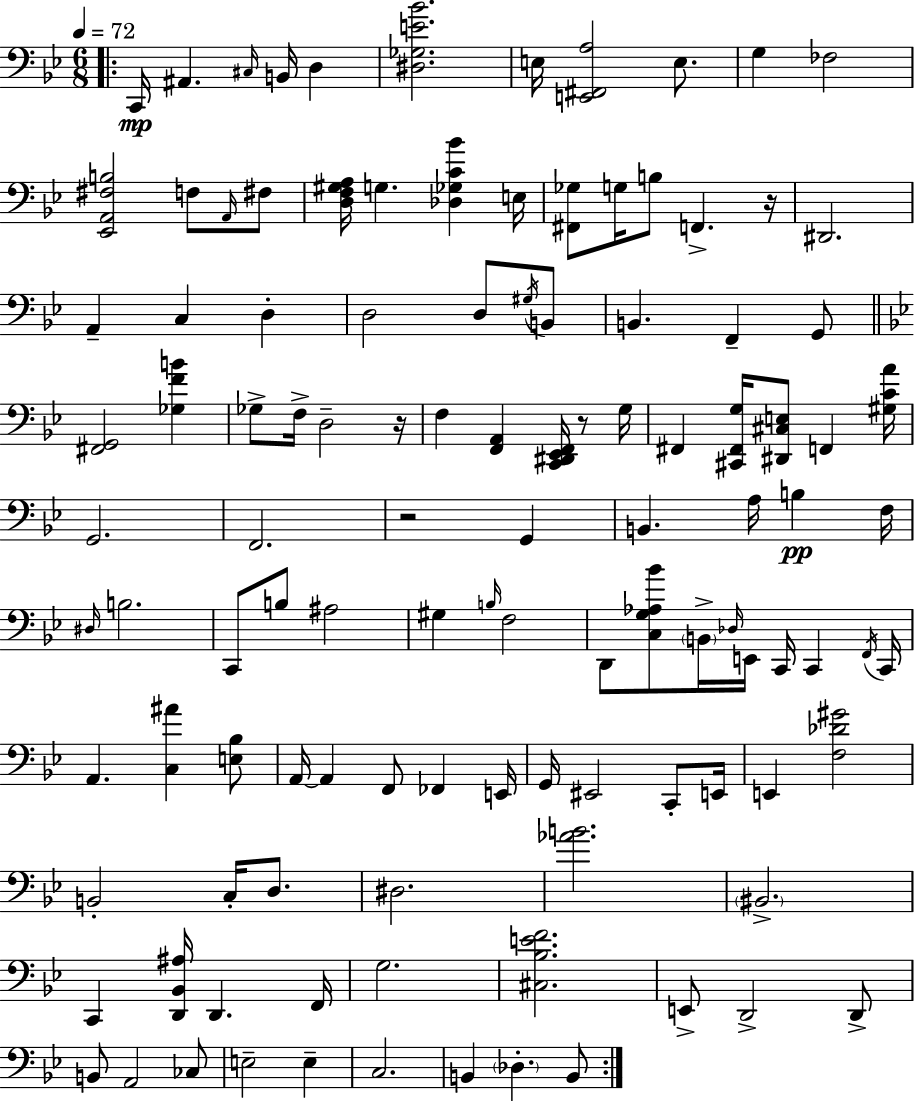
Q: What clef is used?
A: bass